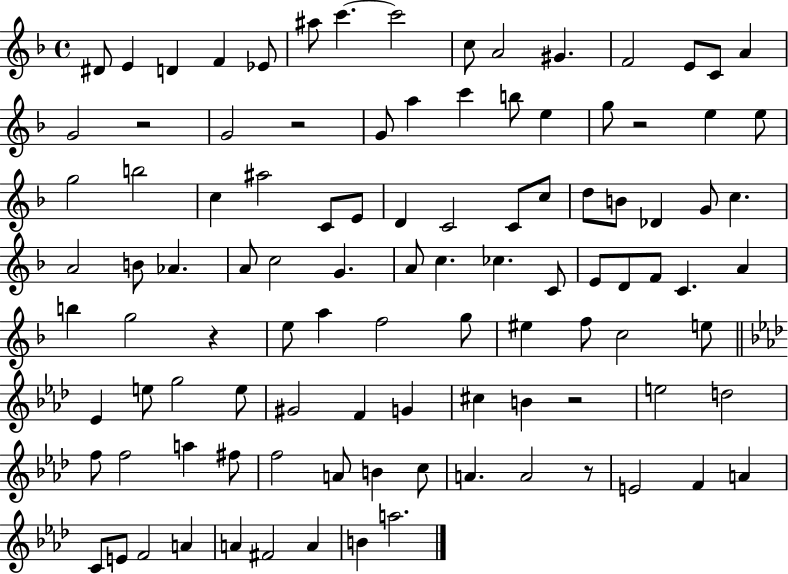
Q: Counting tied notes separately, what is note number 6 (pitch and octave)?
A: A#5